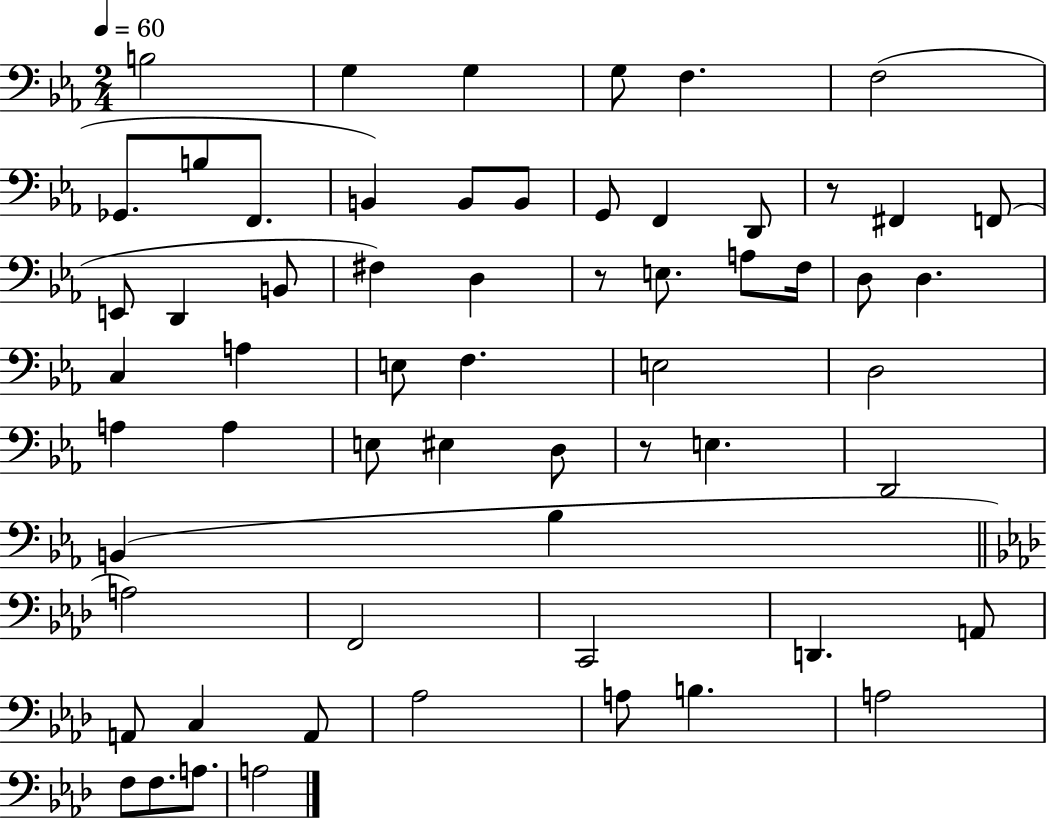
X:1
T:
M:2/4
L:1/8
Q:1/4=60
K:Eb clef=bass
=B,4 | G,2 G,2 | G, F,3 | (F,4 |
_G,,3/2 =B, F,,3/2 | =B,,2) =B,, =B,, | G,, F,,2 D,, | z ^F,,2 (=F,, |
=E,, D,,2 =B,, | ^F,2) D,2 | z =E,3/2 =A, F,/2 | D, D,3 |
C,2 =A,2 | =E, F,3 | =E,4 | D,4 |
=A,2 =A,2 | =E, ^E,2 D, | z =E,3 | D,,4 |
(=B,,2 _B,2 ||
K:Fm clef=bass
=A,4) | F,,4 | C,,4 | =D,,3 =A,, |
=A,, C,2 =A,, | A,4 | =A, =B,3 | =A,4 |
F, F,3/2 =A,3/2 | =A,4 |]